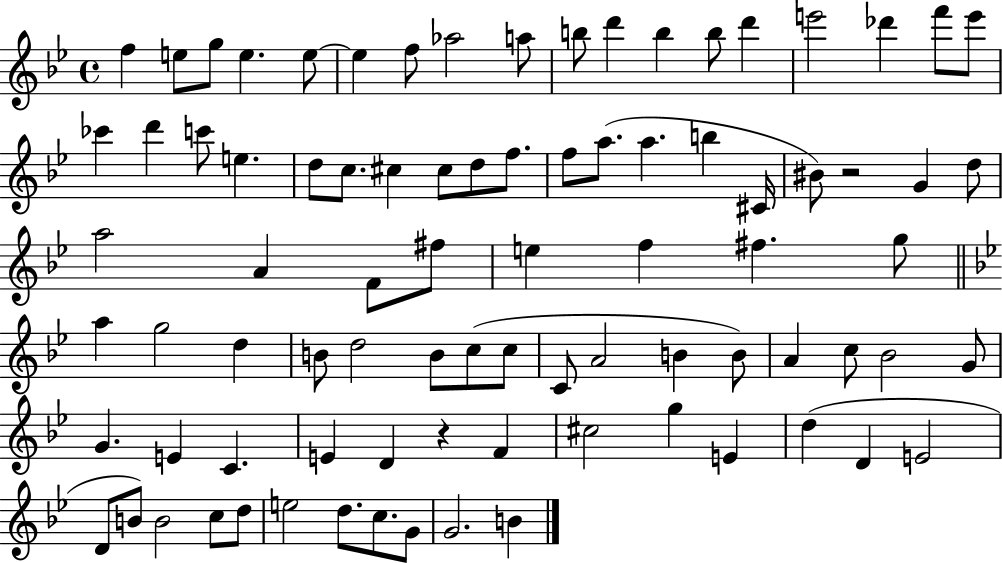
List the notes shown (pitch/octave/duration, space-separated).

F5/q E5/e G5/e E5/q. E5/e E5/q F5/e Ab5/h A5/e B5/e D6/q B5/q B5/e D6/q E6/h Db6/q F6/e E6/e Cb6/q D6/q C6/e E5/q. D5/e C5/e. C#5/q C#5/e D5/e F5/e. F5/e A5/e. A5/q. B5/q C#4/s B#4/e R/h G4/q D5/e A5/h A4/q F4/e F#5/e E5/q F5/q F#5/q. G5/e A5/q G5/h D5/q B4/e D5/h B4/e C5/e C5/e C4/e A4/h B4/q B4/e A4/q C5/e Bb4/h G4/e G4/q. E4/q C4/q. E4/q D4/q R/q F4/q C#5/h G5/q E4/q D5/q D4/q E4/h D4/e B4/e B4/h C5/e D5/e E5/h D5/e. C5/e. G4/e G4/h. B4/q